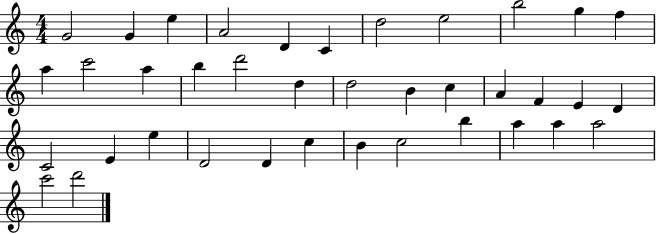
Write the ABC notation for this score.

X:1
T:
M:4/4
L:1/8
K:C
G4 G2 e2 | A4 D2 C2 | d4 e4 | b4 g2 f2 |
a2 c'4 a2 | b2 d'4 d2 | d4 B2 c2 | A2 F2 E2 D2 |
C4 E2 e2 | D4 D2 c2 | B2 c4 b2 | a2 a2 a4 |
c'4 d'4 |]